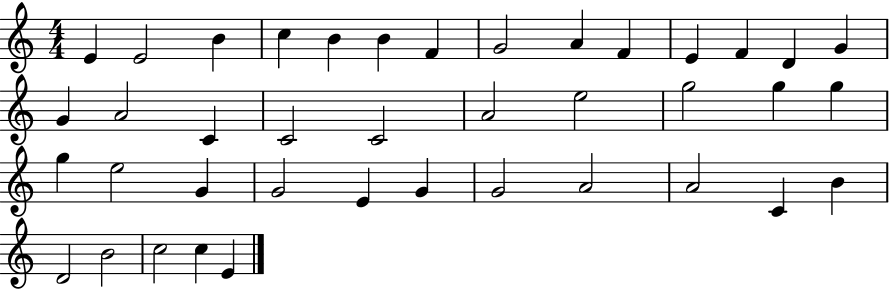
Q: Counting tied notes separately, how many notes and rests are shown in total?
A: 40